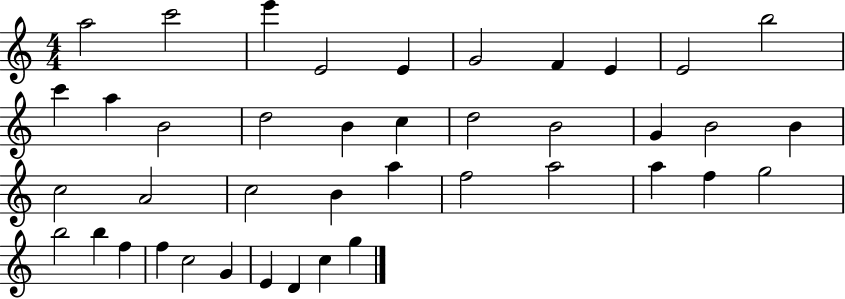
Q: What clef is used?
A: treble